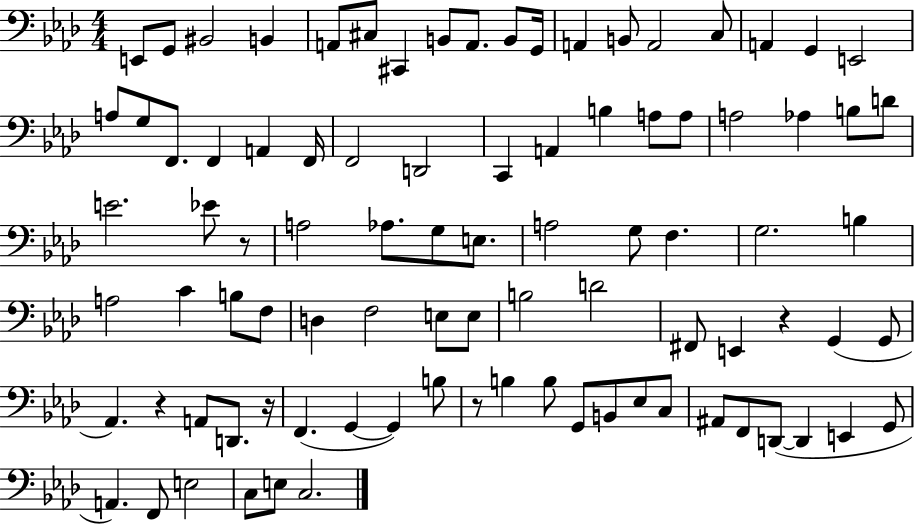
E2/e G2/e B#2/h B2/q A2/e C#3/e C#2/q B2/e A2/e. B2/e G2/s A2/q B2/e A2/h C3/e A2/q G2/q E2/h A3/e G3/e F2/e. F2/q A2/q F2/s F2/h D2/h C2/q A2/q B3/q A3/e A3/e A3/h Ab3/q B3/e D4/e E4/h. Eb4/e R/e A3/h Ab3/e. G3/e E3/e. A3/h G3/e F3/q. G3/h. B3/q A3/h C4/q B3/e F3/e D3/q F3/h E3/e E3/e B3/h D4/h F#2/e E2/q R/q G2/q G2/e Ab2/q. R/q A2/e D2/e. R/s F2/q. G2/q G2/q B3/e R/e B3/q B3/e G2/e B2/e Eb3/e C3/e A#2/e F2/e D2/e D2/q E2/q G2/e A2/q. F2/e E3/h C3/e E3/e C3/h.